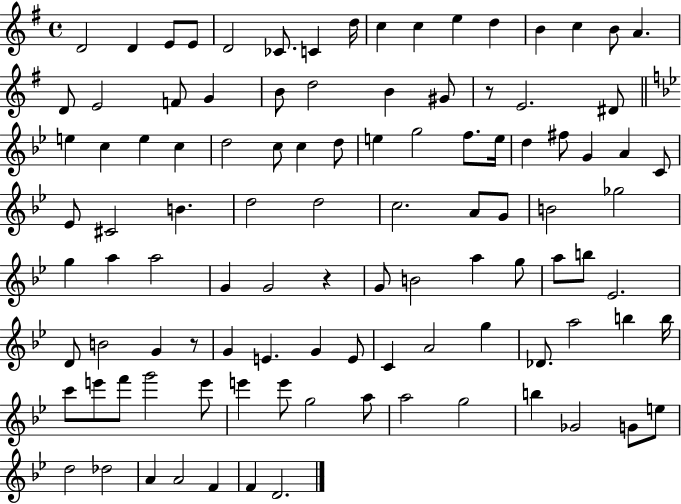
{
  \clef treble
  \time 4/4
  \defaultTimeSignature
  \key g \major
  d'2 d'4 e'8 e'8 | d'2 ces'8. c'4 d''16 | c''4 c''4 e''4 d''4 | b'4 c''4 b'8 a'4. | \break d'8 e'2 f'8 g'4 | b'8 d''2 b'4 gis'8 | r8 e'2. dis'8 | \bar "||" \break \key bes \major e''4 c''4 e''4 c''4 | d''2 c''8 c''4 d''8 | e''4 g''2 f''8. e''16 | d''4 fis''8 g'4 a'4 c'8 | \break ees'8 cis'2 b'4. | d''2 d''2 | c''2. a'8 g'8 | b'2 ges''2 | \break g''4 a''4 a''2 | g'4 g'2 r4 | g'8 b'2 a''4 g''8 | a''8 b''8 ees'2. | \break d'8 b'2 g'4 r8 | g'4 e'4. g'4 e'8 | c'4 a'2 g''4 | des'8. a''2 b''4 b''16 | \break c'''8 e'''8 f'''8 g'''2 e'''8 | e'''4 e'''8 g''2 a''8 | a''2 g''2 | b''4 ges'2 g'8 e''8 | \break d''2 des''2 | a'4 a'2 f'4 | f'4 d'2. | \bar "|."
}